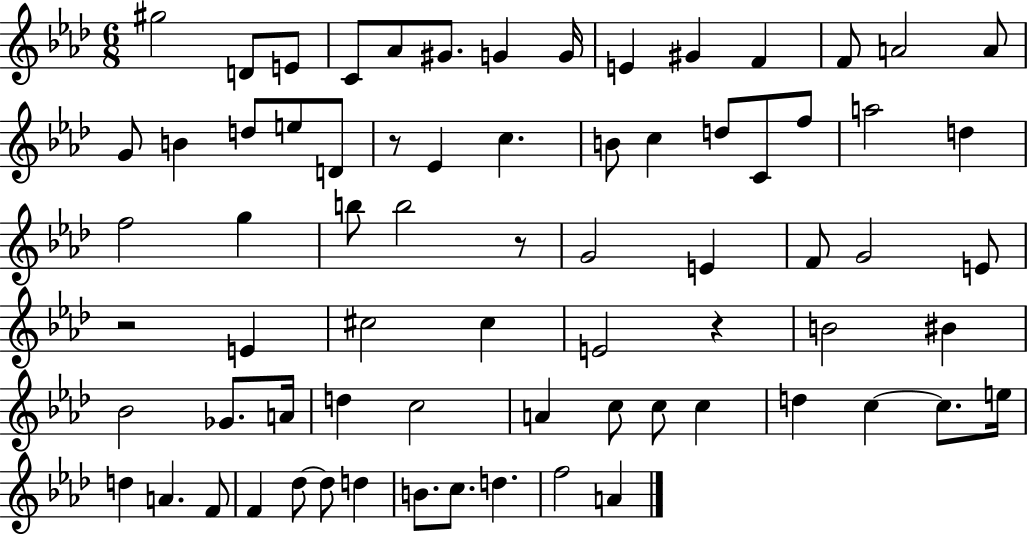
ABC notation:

X:1
T:
M:6/8
L:1/8
K:Ab
^g4 =D =E | C A ^G3/2 =G2 =G/2 | =E2 ^G2 F2 | F =A4 =A |
G =B2 =d =e =D | z E2 c3 | =B c2 =d C f | =a4 =d2 |
f4 g2 | =b =b4 z | G4 =E2 | F G4 =E |
z4 =E2 | ^c4 ^c2 | =E4 z2 | =B4 ^B2 |
B4 _G3/2 =A/2 | =d2 c4 | =A2 c c c2 | =d2 c2- c3/2 =e/2 |
=d2 =A3 F | F2 d- d =d2 | =B3/2 c3/2 =d3 | f4 =A2 |]